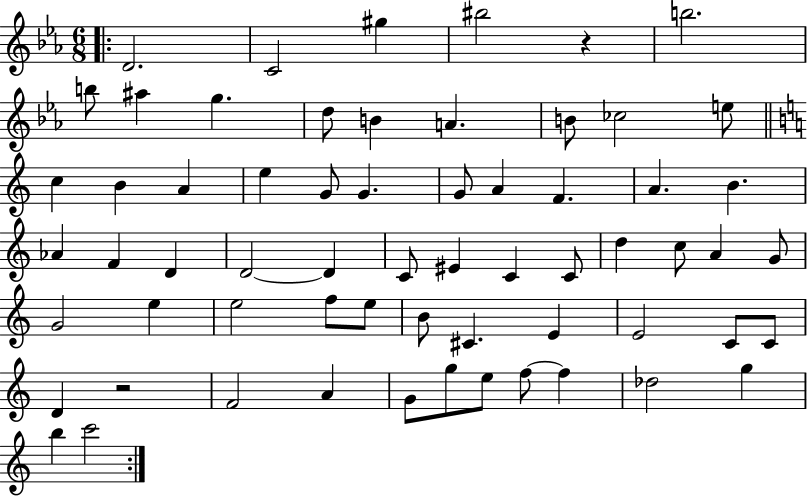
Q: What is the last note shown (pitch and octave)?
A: C6